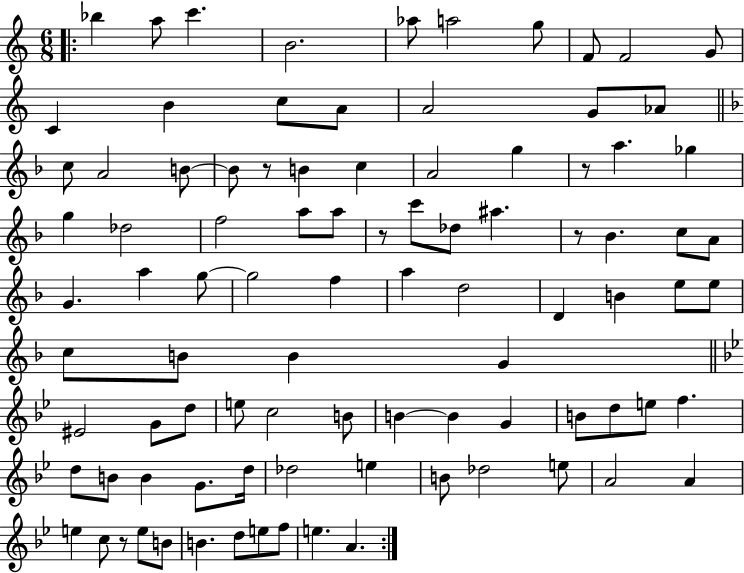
{
  \clef treble
  \numericTimeSignature
  \time 6/8
  \key c \major
  \repeat volta 2 { \bar ".|:" bes''4 a''8 c'''4. | b'2. | aes''8 a''2 g''8 | f'8 f'2 g'8 | \break c'4 b'4 c''8 a'8 | a'2 g'8 aes'8 | \bar "||" \break \key d \minor c''8 a'2 b'8~ | b'8 r8 b'4 c''4 | a'2 g''4 | r8 a''4. ges''4 | \break g''4 des''2 | f''2 a''8 a''8 | r8 c'''8 des''8 ais''4. | r8 bes'4. c''8 a'8 | \break g'4. a''4 g''8~ | g''2 f''4 | a''4 d''2 | d'4 b'4 e''8 e''8 | \break c''8 b'8 b'4 g'4 | \bar "||" \break \key g \minor eis'2 g'8 d''8 | e''8 c''2 b'8 | b'4~ b'4 g'4 | b'8 d''8 e''8 f''4. | \break d''8 b'8 b'4 g'8. d''16 | des''2 e''4 | b'8 des''2 e''8 | a'2 a'4 | \break e''4 c''8 r8 e''8 b'8 | b'4. d''8 e''8 f''8 | e''4. a'4. | }
}